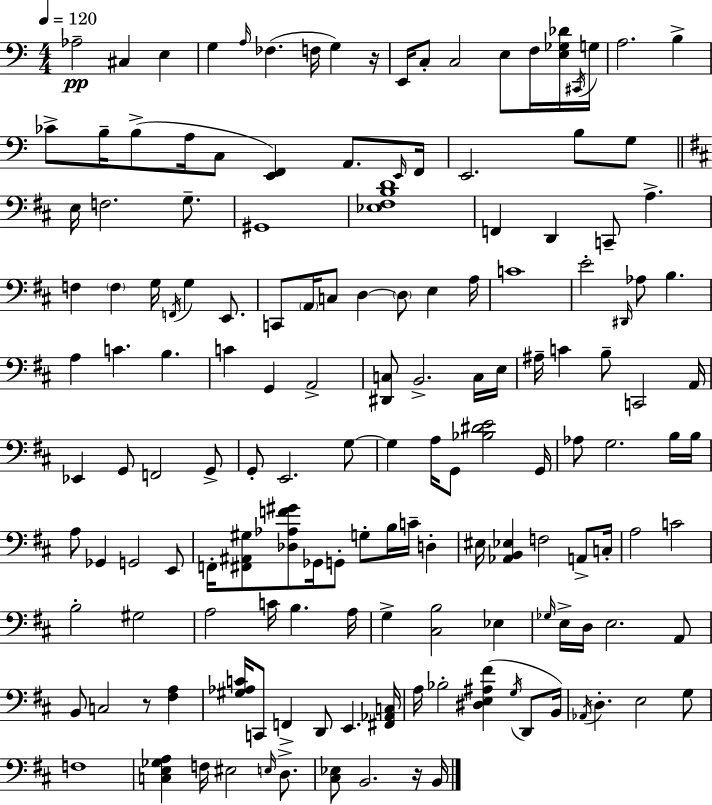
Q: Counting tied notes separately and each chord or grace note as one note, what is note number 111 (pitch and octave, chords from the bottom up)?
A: A3